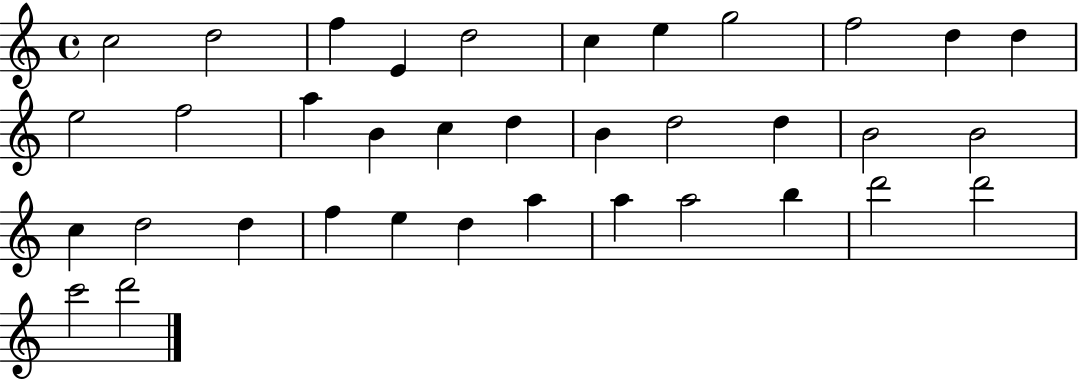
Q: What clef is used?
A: treble